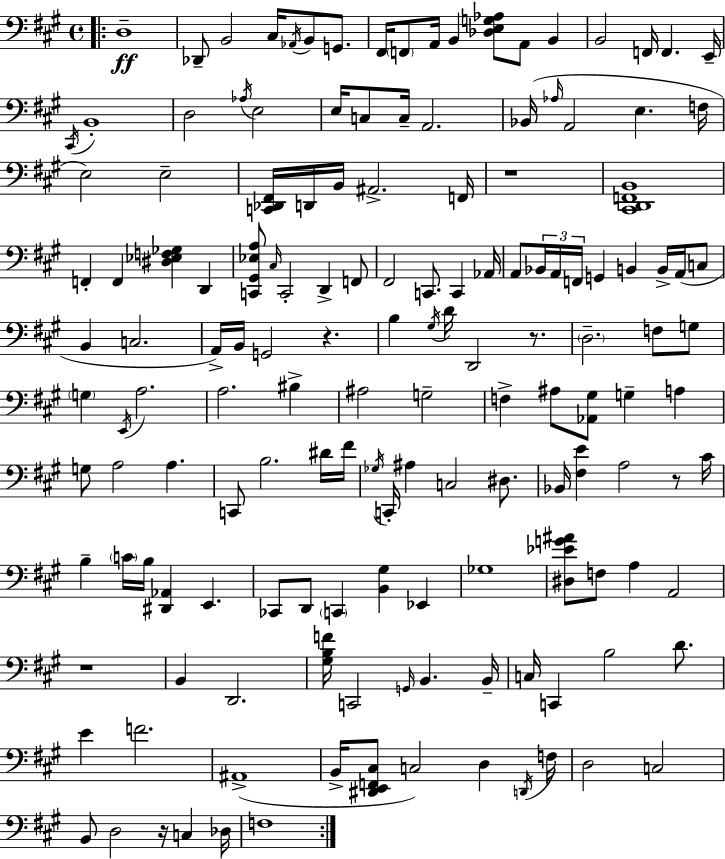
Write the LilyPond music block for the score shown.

{
  \clef bass
  \time 4/4
  \defaultTimeSignature
  \key a \major
  \repeat volta 2 { \bar ".|:" d1--\ff | des,8-- b,2 cis16 \acciaccatura { aes,16 } b,8 g,8. | fis,16 \parenthesize f,8 a,16 b,4 <des e g aes>8 a,8 b,4 | b,2 f,16 f,4. e,16-- | \break \acciaccatura { cis,16 } b,1-. | d2 \acciaccatura { aes16 } e2 | e16 c8 c16-- a,2. | bes,16( \grace { aes16 } a,2 e4. f16 | \break e2) e2-- | <c, des, fis,>16 d,16 b,16 ais,2.-> f,16 | r1 | <cis, d, f, b,>1 | \break f,4-. f,4 <dis ees f ges>4 d,4 | <c, gis, ees a>8 \grace { cis16 } c,2-. d,4-> f,8 | fis,2 c,8. c,4 aes,16 | a,8 \tuplet 3/2 { bes,16 a,16 f,16 } g,4 b,4 b,16-> a,16( c8 | \break b,4 c2. | a,16->) b,16 g,2 r4. | b4 \acciaccatura { gis16 } d'16 d,2 r8. | \parenthesize d2.-- f8 g8 | \break \parenthesize g4 \acciaccatura { e,16 } a2. | a2. bis4-> | ais2 g2-- | f4-> ais8 <aes, gis>8 g4-- a4 | \break g8 a2 a4. | c,8 b2. dis'16 fis'16 | \acciaccatura { ges16 } c,16-. ais4 c2 dis8. | bes,16 <fis e'>4 a2 r8 cis'16 | \break b4-- \parenthesize c'16 b16 <dis, aes,>4 e,4. | ces,8 d,8 \parenthesize c,4 <b, gis>4 ees,4 | ges1 | <dis ees' g' ais'>8 f8 a4 a,2 | \break r1 | b,4 d,2. | <gis b f'>16 c,2 \grace { g,16 } b,4. b,16-- | c16 c,4 b2 d'8. | \break e'4 f'2. | ais,1->( | b,16-> <dis, e, f, cis>8 c2) d4 \acciaccatura { d,16 } f16 | d2 c2 | \break b,8 d2 r16 c4 des16 | f1 | }
}